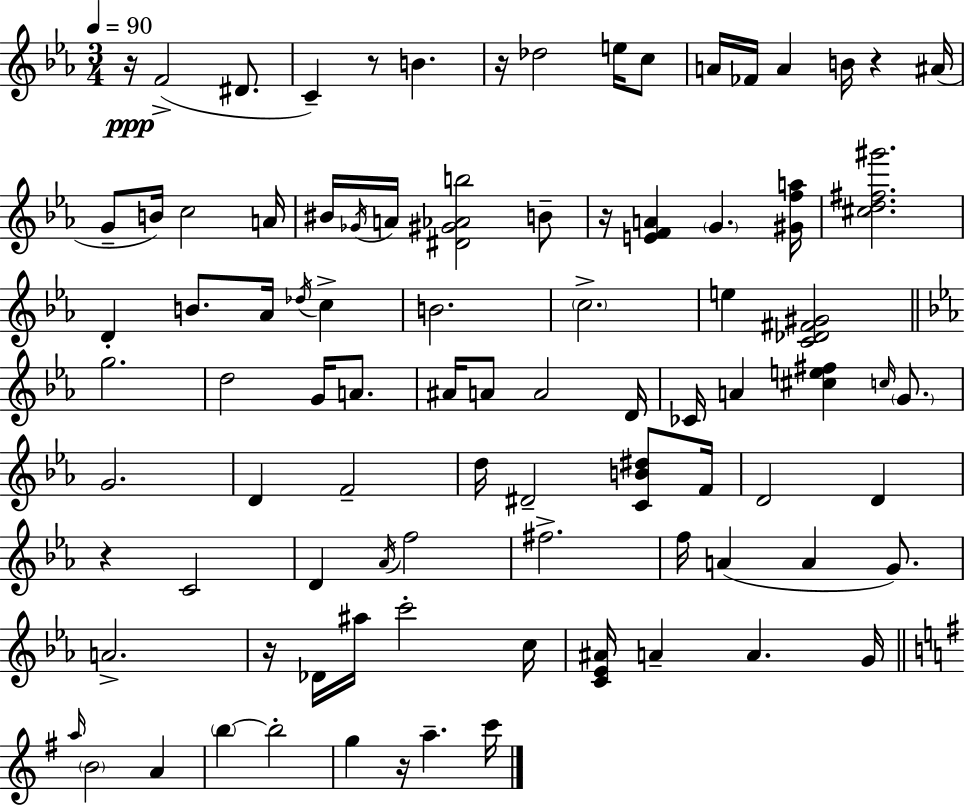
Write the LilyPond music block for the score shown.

{
  \clef treble
  \numericTimeSignature
  \time 3/4
  \key c \minor
  \tempo 4 = 90
  r16\ppp f'2->( dis'8. | c'4--) r8 b'4. | r16 des''2 e''16 c''8 | a'16 fes'16 a'4 b'16 r4 ais'16( | \break g'8-- b'16) c''2 a'16 | bis'16 \acciaccatura { ges'16 } a'16 <dis' gis' aes' b''>2 b'8-- | r16 <e' f' a'>4 \parenthesize g'4. <gis' f'' a''>16 | <cis'' d'' fis'' gis'''>2. | \break d'4-. b'8. aes'16 \acciaccatura { des''16 } c''4-> | b'2. | \parenthesize c''2.-> | e''4 <c' des' fis' gis'>2 | \break \bar "||" \break \key c \minor g''2. | d''2 g'16 a'8. | ais'16 a'8 a'2 d'16 | ces'16 a'4 <cis'' e'' fis''>4 \grace { c''16 } \parenthesize g'8. | \break g'2. | d'4 f'2-- | d''16 dis'2-- <c' b' dis''>8 f'16 | d'2 d'4 | \break r4 c'2 | d'4 \acciaccatura { aes'16 } f''2 | fis''2.-> | f''16 a'4( a'4 g'8.) | \break a'2.-> | r16 des'16 ais''16 c'''2-. c''16 | <c' ees' ais'>16 a'4-- a'4. g'16 | \bar "||" \break \key g \major \grace { a''16 } \parenthesize b'2 a'4 | \parenthesize b''4~ b''2-. | g''4 r16 a''4.-- c'''16 | \bar "|."
}